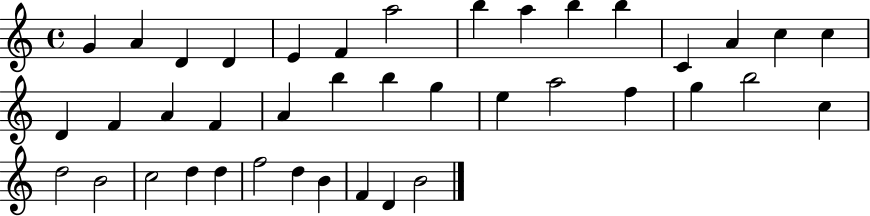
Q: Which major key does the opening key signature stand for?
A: C major